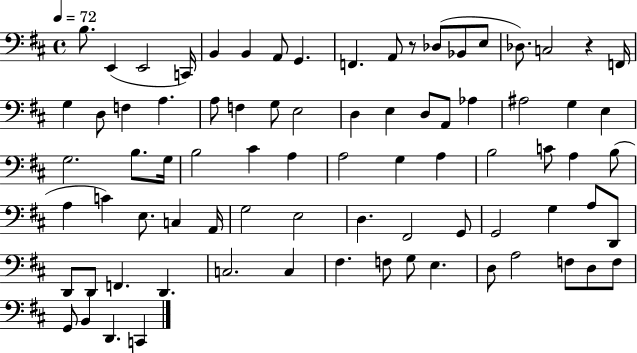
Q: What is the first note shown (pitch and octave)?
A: B3